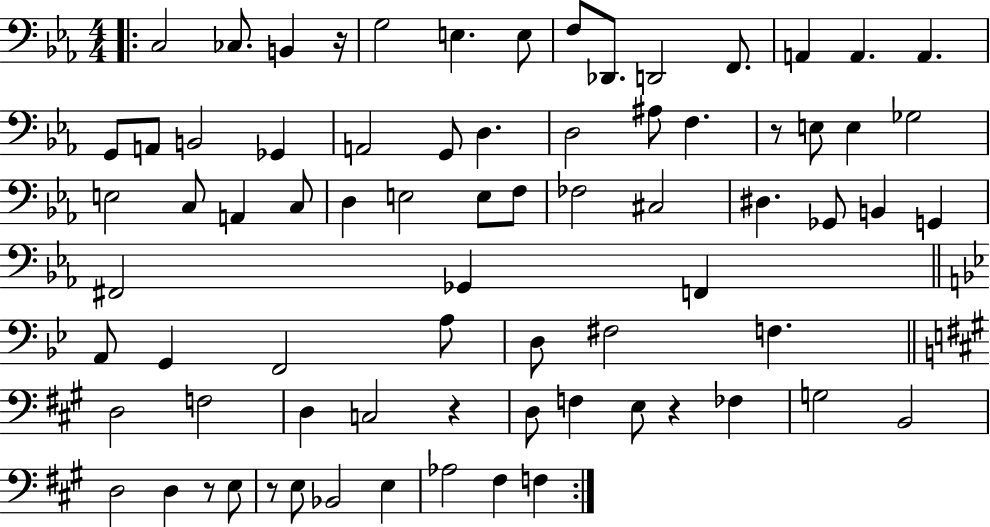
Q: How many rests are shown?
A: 6